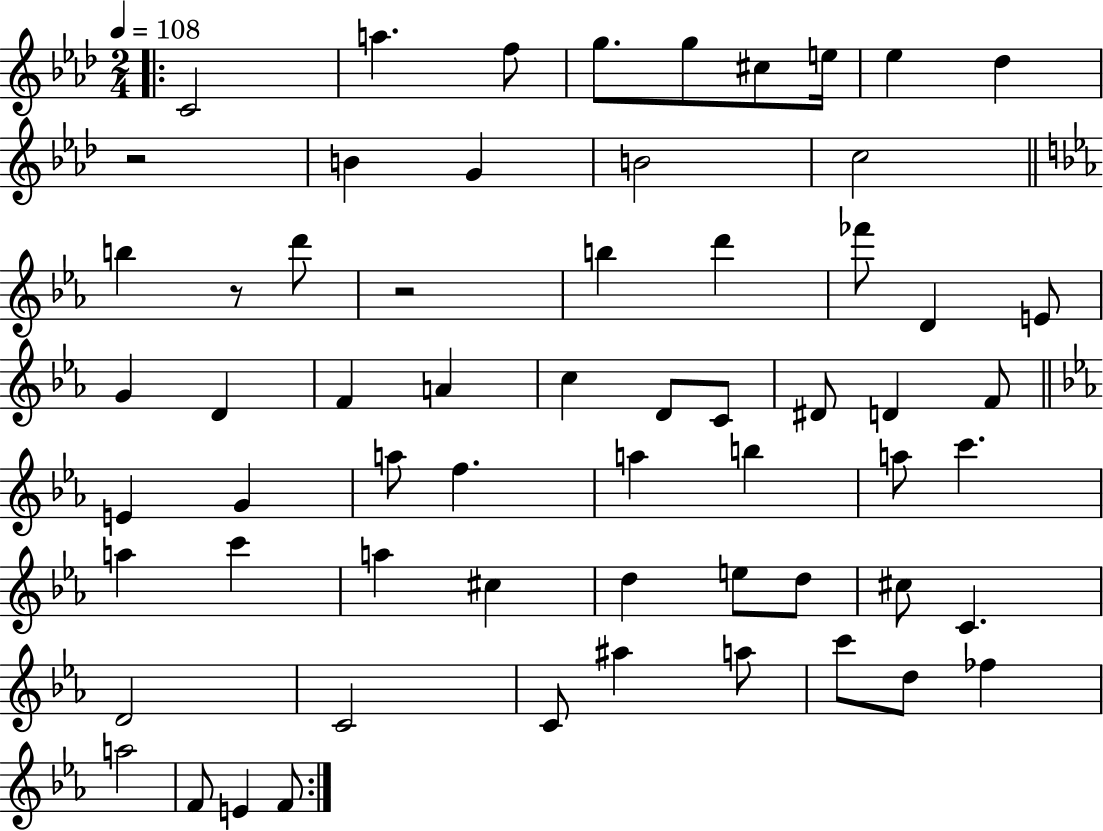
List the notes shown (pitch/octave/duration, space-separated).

C4/h A5/q. F5/e G5/e. G5/e C#5/e E5/s Eb5/q Db5/q R/h B4/q G4/q B4/h C5/h B5/q R/e D6/e R/h B5/q D6/q Fb6/e D4/q E4/e G4/q D4/q F4/q A4/q C5/q D4/e C4/e D#4/e D4/q F4/e E4/q G4/q A5/e F5/q. A5/q B5/q A5/e C6/q. A5/q C6/q A5/q C#5/q D5/q E5/e D5/e C#5/e C4/q. D4/h C4/h C4/e A#5/q A5/e C6/e D5/e Fb5/q A5/h F4/e E4/q F4/e